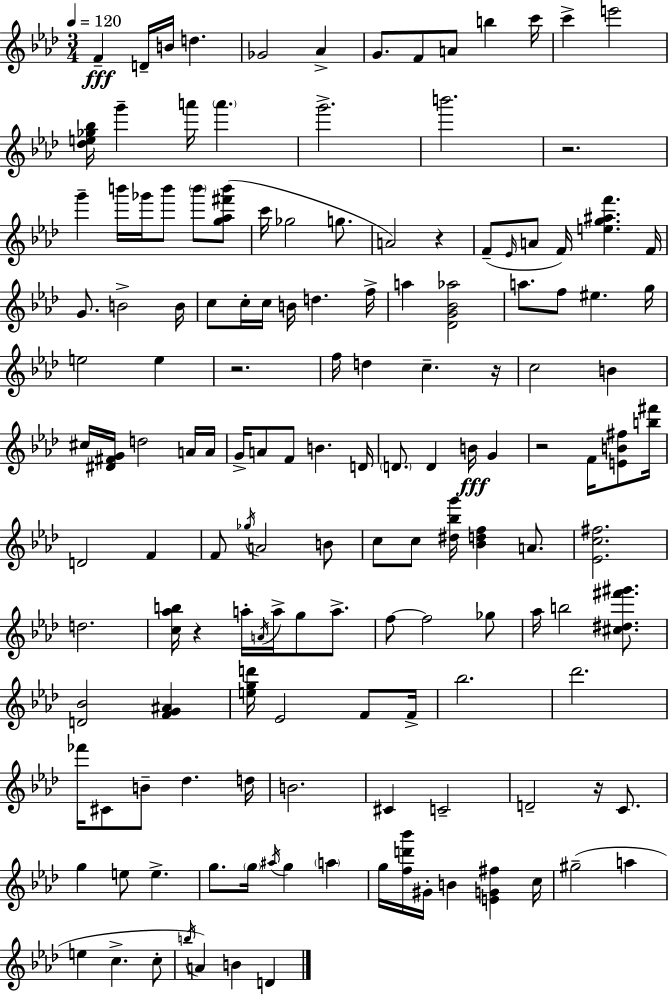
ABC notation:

X:1
T:
M:3/4
L:1/8
Q:1/4=120
K:Ab
!fff!!tenuto!F2 !tenuto!=D/2 =B/2 =d3 | _G4 !accent!A2 | G3/2 F =A =b2 c'/2 | !accent!c'2 =e'4 |
[d=e_gb]/2 !tenuto!=g'2 =a'/2 =a'3 | !accent!g'6 | =b'6 | z6 |
!tenuto!g'2 =b'/2 _g'/2 =b' =b' ([=ga^f'=b'] | c'/2 _g4 =g3/2 | =A4) z2 | (!tenuto!F {E/2} =A F/2) [=eg^af']3 F/2 |
G3/2 !accent!=B4 =B/2 | c .c/2 c/2 =B/2 =d3 !accent!f/2 | =a2 [DGB_a]4 | =a3/2 f ^e3 g/2 |
=e4 =e2 | z6 | f/2 =d2 !tenuto!c3 z/2 | c4 =B2 |
^c/2 [^D^FG]/2 =d4 =A/2 =A/2 | !accent!G/2 =A F =B3 =D/2 | =D3/2 =D2 !fff!=B/2 G2 | z4 F/2 [=E=B^f] [=b^f']/2 |
=D4 F2 | F {/_g/2} =A4 =B | c c [^dbg']/2 [B=df]2 =A3/2 | [Ec^f]6 |
=d6 | [ca=b]/2 z2 .=a/2 {/=A/2} !accent!=a/2 g !accent!=a3/2 | f- f4 _g | a/2 =b4 [^c^d^f'^g']3/2 |
[=DB]4 [FG^A]2 | [=eg=d']/2 _E4 F !accent!F/2 | b6 | d'6 |
_f'/2 ^C !tenuto!=B d3 =d/2 | =B6 | ^C2 !tenuto!=C4 | !tenuto!=D4 z/2 C3/2 |
g2 =e !accent!=e3 | g3/2 g/2 {/^a/2} g2 =a2 | g/2 [f=d'b']/2 .^G/2 =B2 [=E=G^f]2 c/2 | (!tenuto!^g4 =a2 |
=e2 !accent!c3 .c | {/=b/2} =A2) =B2 =D2 |]